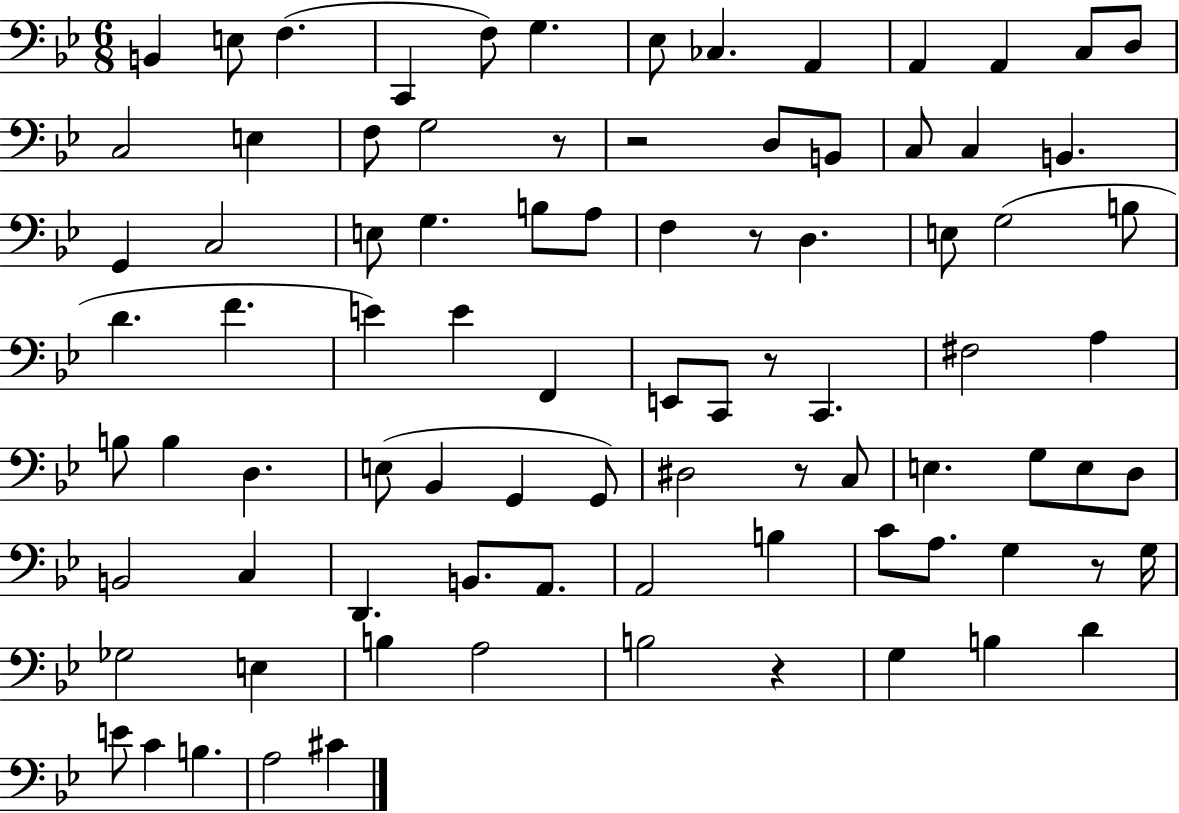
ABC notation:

X:1
T:
M:6/8
L:1/8
K:Bb clef=bass
=B,,2 =E, (F,3 | C,,2 F,) G,3 | E, _C,3 A,,2 | A,,2 A,,2 C, D, |
C,4 =E,2 | F, G,4 z | z4 D, =B,, | C, C,2 =B,,3 |
G,,2 C,4 | =E, G,3 =B, A, | F,2 z D,3 | =E, (G,4 =B, |
D3 F3 | =E2) =E2 F,,2 | =E,, C,, z C,,3 | ^F,4 A,2 |
=B, =B,2 D,3 | (=E, B,,2 G,,2 G,,) | ^D,4 z C, | =E,3 G, =E, D, |
=B,,4 C,2 | D,,3 =B,,3/2 A,,3/2 | A,,4 =B,2 | C A,3/2 G,2 z G,/2 |
_G,4 =E,2 | =B,2 A,4 | =B,4 z2 | G,2 =B,2 D2 |
=E C2 =B,3 | A,4 ^C2 |]